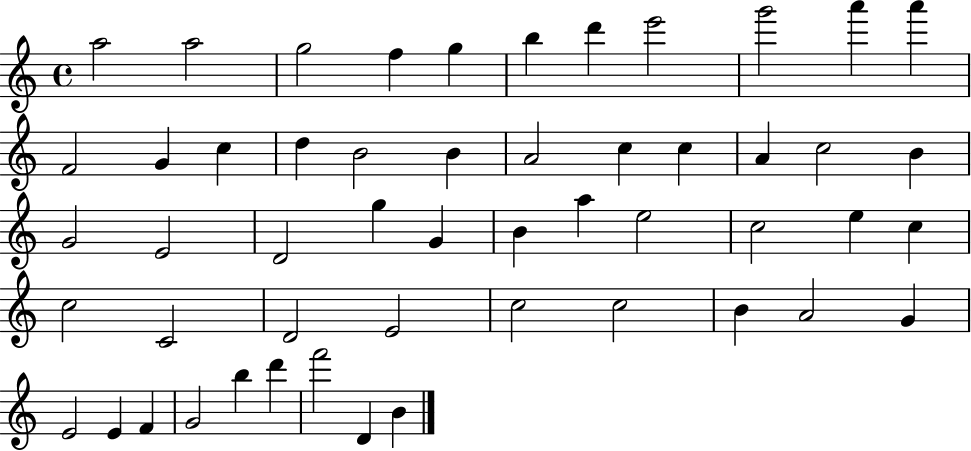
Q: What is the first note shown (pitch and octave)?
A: A5